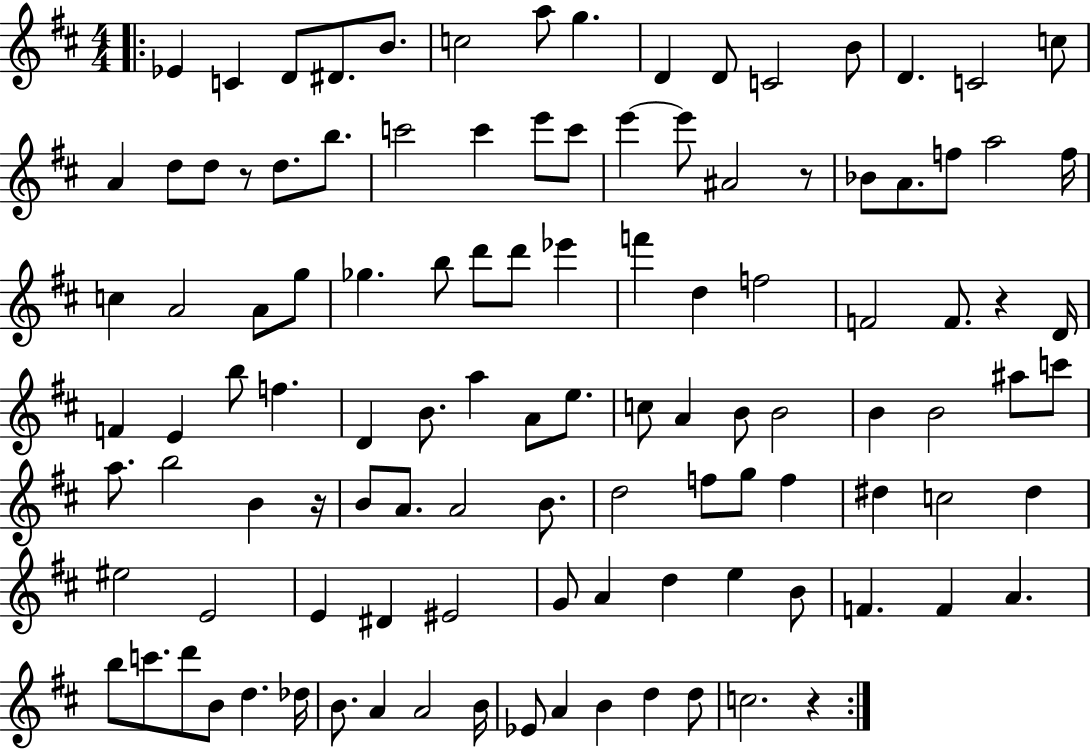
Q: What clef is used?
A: treble